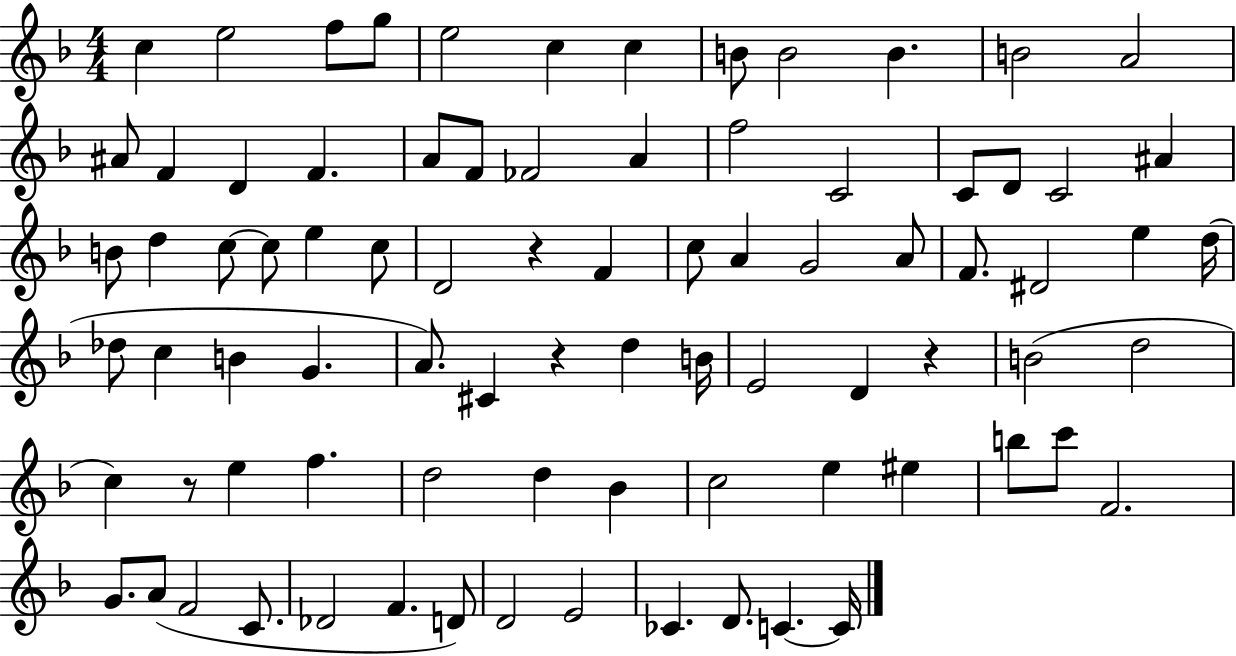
C5/q E5/h F5/e G5/e E5/h C5/q C5/q B4/e B4/h B4/q. B4/h A4/h A#4/e F4/q D4/q F4/q. A4/e F4/e Fb4/h A4/q F5/h C4/h C4/e D4/e C4/h A#4/q B4/e D5/q C5/e C5/e E5/q C5/e D4/h R/q F4/q C5/e A4/q G4/h A4/e F4/e. D#4/h E5/q D5/s Db5/e C5/q B4/q G4/q. A4/e. C#4/q R/q D5/q B4/s E4/h D4/q R/q B4/h D5/h C5/q R/e E5/q F5/q. D5/h D5/q Bb4/q C5/h E5/q E#5/q B5/e C6/e F4/h. G4/e. A4/e F4/h C4/e. Db4/h F4/q. D4/e D4/h E4/h Cb4/q. D4/e. C4/q. C4/s